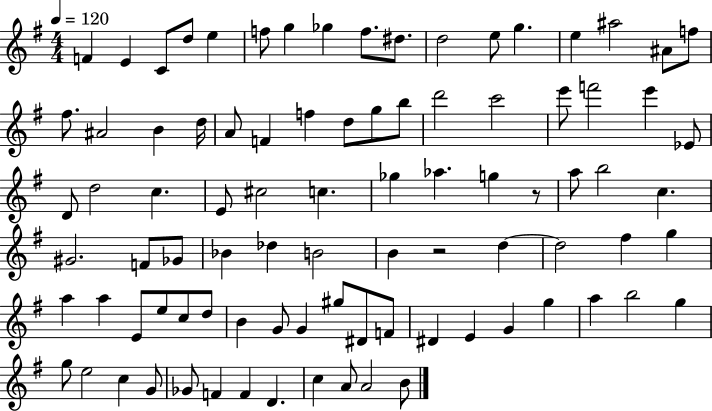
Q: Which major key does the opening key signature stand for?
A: G major